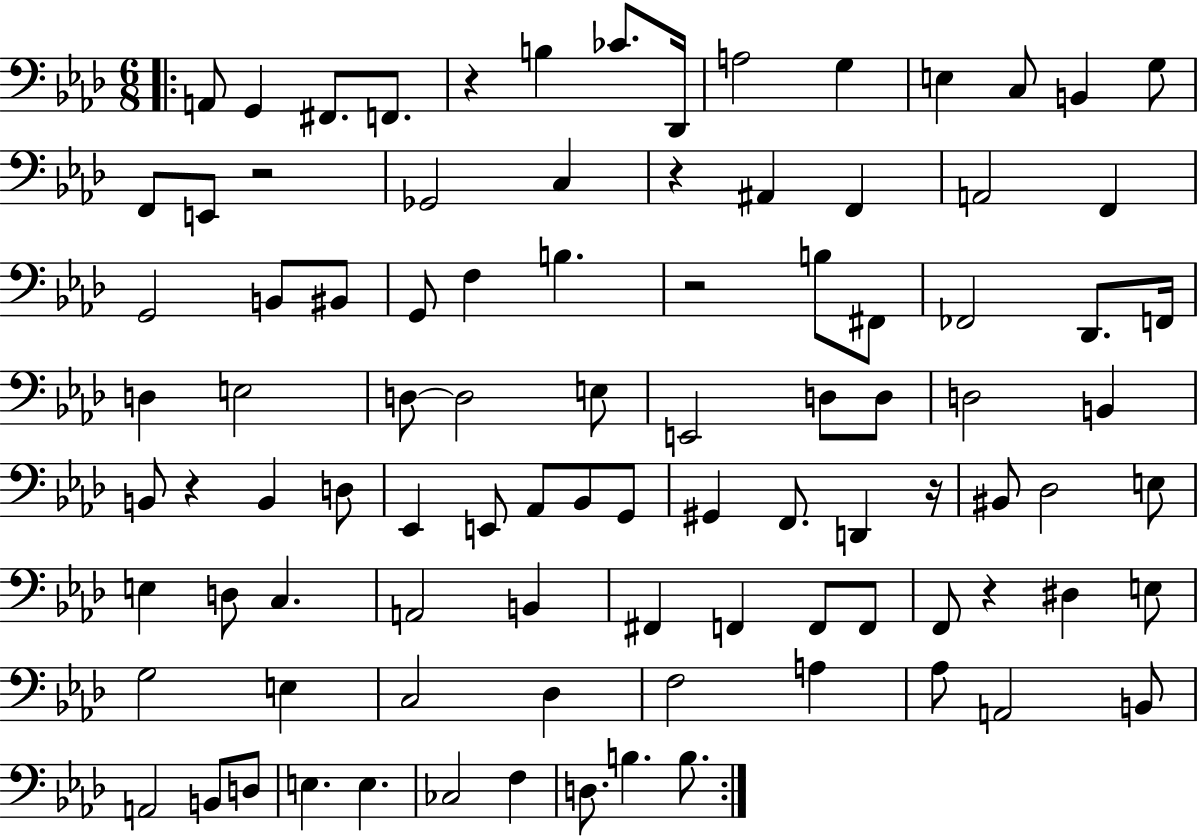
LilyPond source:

{
  \clef bass
  \numericTimeSignature
  \time 6/8
  \key aes \major
  \repeat volta 2 { \bar ".|:" a,8 g,4 fis,8. f,8. | r4 b4 ces'8. des,16 | a2 g4 | e4 c8 b,4 g8 | \break f,8 e,8 r2 | ges,2 c4 | r4 ais,4 f,4 | a,2 f,4 | \break g,2 b,8 bis,8 | g,8 f4 b4. | r2 b8 fis,8 | fes,2 des,8. f,16 | \break d4 e2 | d8~ d2 e8 | e,2 d8 d8 | d2 b,4 | \break b,8 r4 b,4 d8 | ees,4 e,8 aes,8 bes,8 g,8 | gis,4 f,8. d,4 r16 | bis,8 des2 e8 | \break e4 d8 c4. | a,2 b,4 | fis,4 f,4 f,8 f,8 | f,8 r4 dis4 e8 | \break g2 e4 | c2 des4 | f2 a4 | aes8 a,2 b,8 | \break a,2 b,8 d8 | e4. e4. | ces2 f4 | d8. b4. b8. | \break }
}